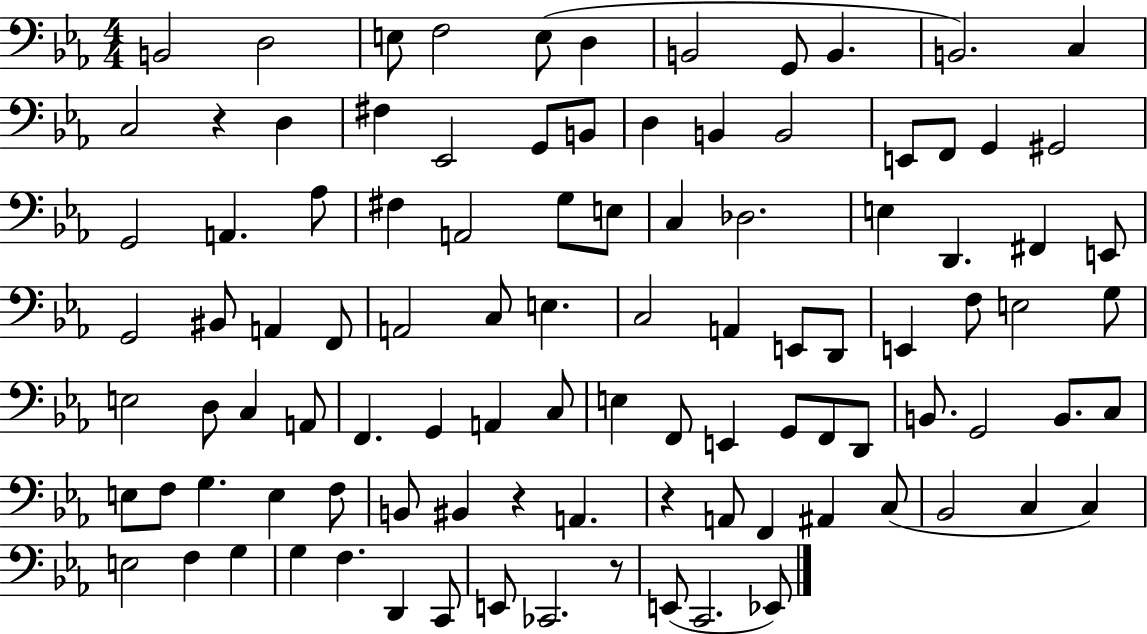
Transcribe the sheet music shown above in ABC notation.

X:1
T:
M:4/4
L:1/8
K:Eb clef=bass
=B,,4 D,4 | =E, F,4 (=E, D,2 | =B,,4 G,, =B,,3 | =B,,6) C,2 |
C,4 z2 D,2 | ^F,2 E,,4 G,, =B,, | D,2 =B,,2 =B,,4 | =E,, F,, G,,2 ^G,,4 |
G,,4 =A,,3 _A, | ^F,2 =A,,4 G, =E, | C,2 _D,6 | =E,2 D,,3 ^F,,2 =E,, |
G,,4 ^B,, =A,,2 F,, | =A,,4 C, =E,3 | C,4 =A,,2 =E,, D,, | =E,,2 F, =E,4 G, |
=E,4 D, C,2 =A,, | F,,3 G,,2 =A,,2 C, | =E,2 F,, =E,,2 G,, F,, D,, | =B,,3/2 G,,4 =B,,3/2 C, |
=E, F, G,3 =E,2 F, | =B,, ^B,,2 z2 =A,,3 | z2 =A,, F,,2 ^A,,2 (C, | B,,4 C,2 C,2) |
=E,4 F,2 G,2 | G,2 F,3 D,,2 C,, | =E,, _C,,6 z | (=E,, C,,6 _E,,) |]